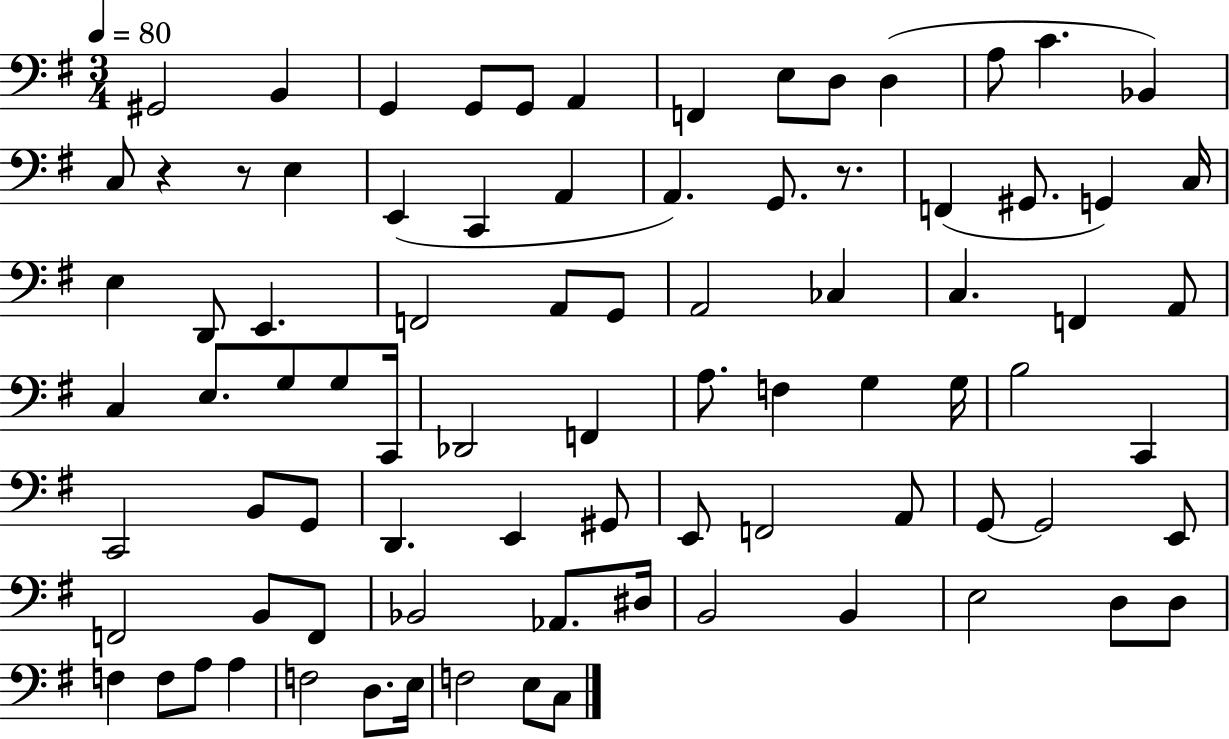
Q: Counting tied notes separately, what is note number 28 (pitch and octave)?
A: F2